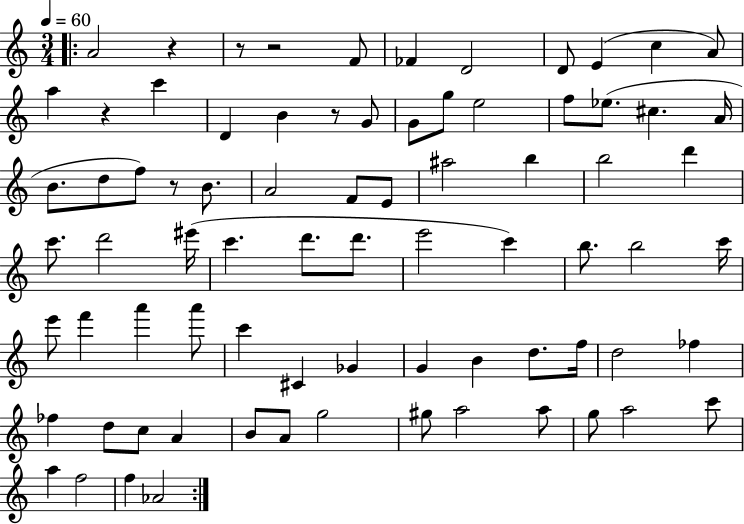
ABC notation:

X:1
T:
M:3/4
L:1/8
Q:1/4=60
K:C
|: A4 z2 | z z4 F | _F2 D4 | D (E2 c2 A) |
a2 z2 c'2 | D2 B2 z G | G g e4 | f (_e3/2 ^c3 A/2 |
B3/2 d f) z B3/2 | A4 F E | ^a4 b2 | b4 d'2 |
c'3/2 d'4 (^e'/2 | c'3 d'3/2 d'3/2 | e'4 c'2) | b3/2 b4 c'/2 |
e' f'2 a'2 a' | c'2 ^C2 _G2 | G2 B2 d3/2 f/2 | d4 _f2 |
_f2 d c A2 | B A g4 | ^g a4 a | g a4 c' |
a2 f4 | f2 _A4 :|